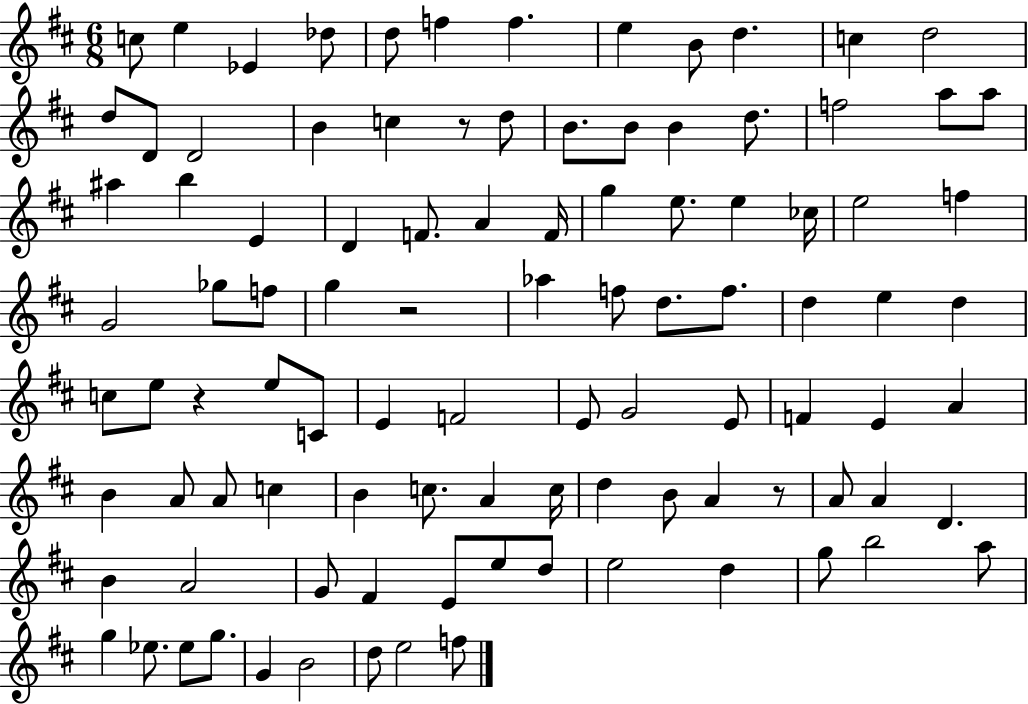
C5/e E5/q Eb4/q Db5/e D5/e F5/q F5/q. E5/q B4/e D5/q. C5/q D5/h D5/e D4/e D4/h B4/q C5/q R/e D5/e B4/e. B4/e B4/q D5/e. F5/h A5/e A5/e A#5/q B5/q E4/q D4/q F4/e. A4/q F4/s G5/q E5/e. E5/q Cb5/s E5/h F5/q G4/h Gb5/e F5/e G5/q R/h Ab5/q F5/e D5/e. F5/e. D5/q E5/q D5/q C5/e E5/e R/q E5/e C4/e E4/q F4/h E4/e G4/h E4/e F4/q E4/q A4/q B4/q A4/e A4/e C5/q B4/q C5/e. A4/q C5/s D5/q B4/e A4/q R/e A4/e A4/q D4/q. B4/q A4/h G4/e F#4/q E4/e E5/e D5/e E5/h D5/q G5/e B5/h A5/e G5/q Eb5/e. Eb5/e G5/e. G4/q B4/h D5/e E5/h F5/e